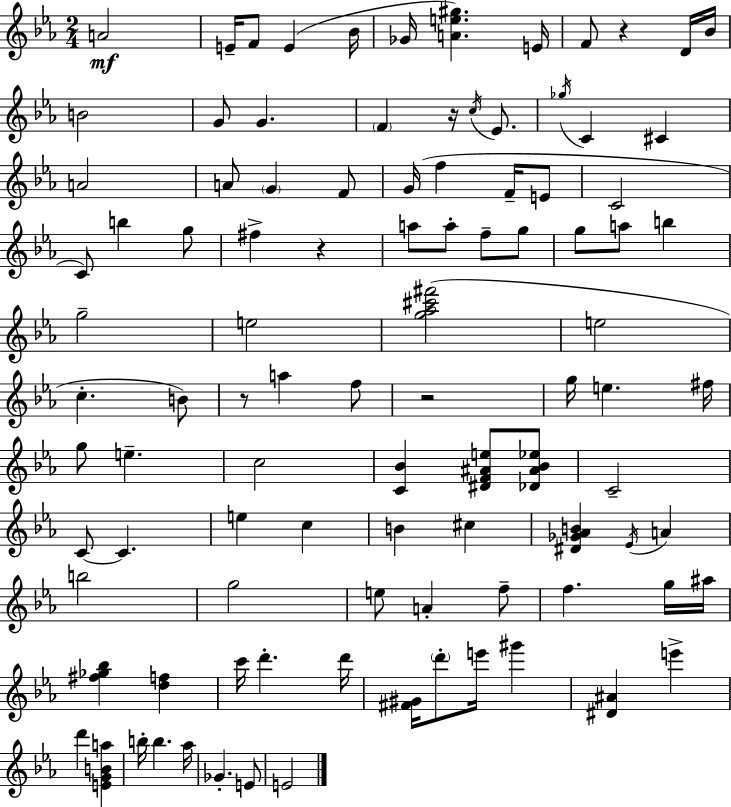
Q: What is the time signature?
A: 2/4